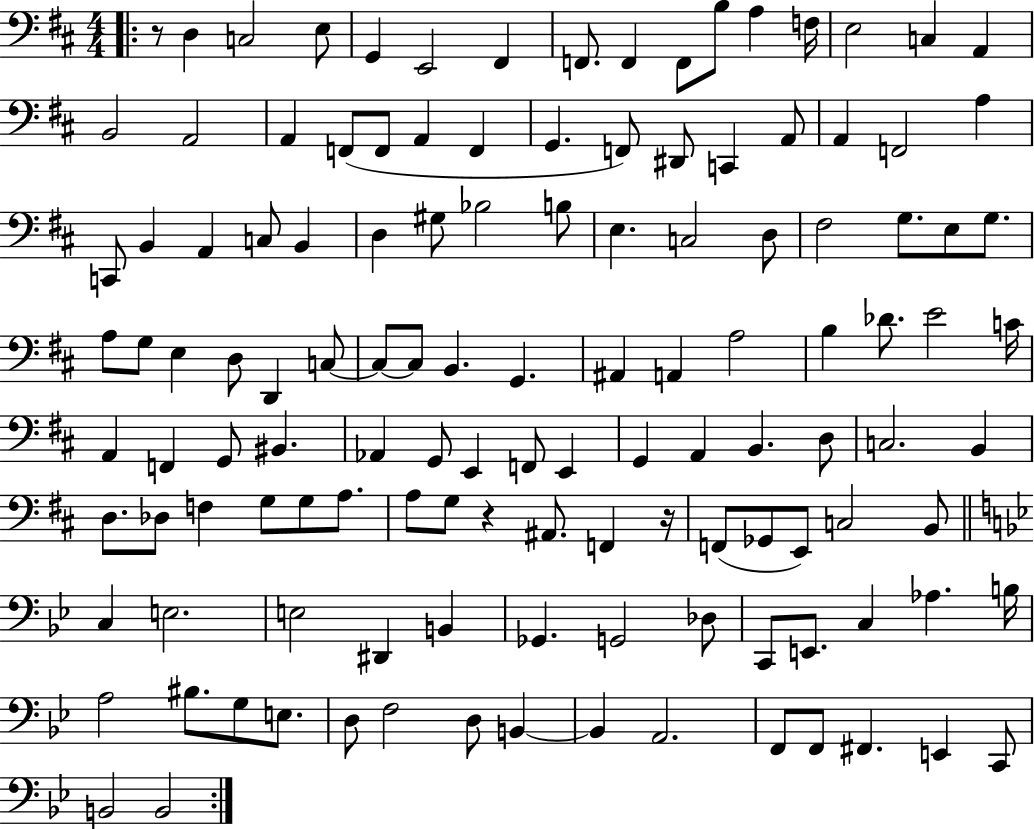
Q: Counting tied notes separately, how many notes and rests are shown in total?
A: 126